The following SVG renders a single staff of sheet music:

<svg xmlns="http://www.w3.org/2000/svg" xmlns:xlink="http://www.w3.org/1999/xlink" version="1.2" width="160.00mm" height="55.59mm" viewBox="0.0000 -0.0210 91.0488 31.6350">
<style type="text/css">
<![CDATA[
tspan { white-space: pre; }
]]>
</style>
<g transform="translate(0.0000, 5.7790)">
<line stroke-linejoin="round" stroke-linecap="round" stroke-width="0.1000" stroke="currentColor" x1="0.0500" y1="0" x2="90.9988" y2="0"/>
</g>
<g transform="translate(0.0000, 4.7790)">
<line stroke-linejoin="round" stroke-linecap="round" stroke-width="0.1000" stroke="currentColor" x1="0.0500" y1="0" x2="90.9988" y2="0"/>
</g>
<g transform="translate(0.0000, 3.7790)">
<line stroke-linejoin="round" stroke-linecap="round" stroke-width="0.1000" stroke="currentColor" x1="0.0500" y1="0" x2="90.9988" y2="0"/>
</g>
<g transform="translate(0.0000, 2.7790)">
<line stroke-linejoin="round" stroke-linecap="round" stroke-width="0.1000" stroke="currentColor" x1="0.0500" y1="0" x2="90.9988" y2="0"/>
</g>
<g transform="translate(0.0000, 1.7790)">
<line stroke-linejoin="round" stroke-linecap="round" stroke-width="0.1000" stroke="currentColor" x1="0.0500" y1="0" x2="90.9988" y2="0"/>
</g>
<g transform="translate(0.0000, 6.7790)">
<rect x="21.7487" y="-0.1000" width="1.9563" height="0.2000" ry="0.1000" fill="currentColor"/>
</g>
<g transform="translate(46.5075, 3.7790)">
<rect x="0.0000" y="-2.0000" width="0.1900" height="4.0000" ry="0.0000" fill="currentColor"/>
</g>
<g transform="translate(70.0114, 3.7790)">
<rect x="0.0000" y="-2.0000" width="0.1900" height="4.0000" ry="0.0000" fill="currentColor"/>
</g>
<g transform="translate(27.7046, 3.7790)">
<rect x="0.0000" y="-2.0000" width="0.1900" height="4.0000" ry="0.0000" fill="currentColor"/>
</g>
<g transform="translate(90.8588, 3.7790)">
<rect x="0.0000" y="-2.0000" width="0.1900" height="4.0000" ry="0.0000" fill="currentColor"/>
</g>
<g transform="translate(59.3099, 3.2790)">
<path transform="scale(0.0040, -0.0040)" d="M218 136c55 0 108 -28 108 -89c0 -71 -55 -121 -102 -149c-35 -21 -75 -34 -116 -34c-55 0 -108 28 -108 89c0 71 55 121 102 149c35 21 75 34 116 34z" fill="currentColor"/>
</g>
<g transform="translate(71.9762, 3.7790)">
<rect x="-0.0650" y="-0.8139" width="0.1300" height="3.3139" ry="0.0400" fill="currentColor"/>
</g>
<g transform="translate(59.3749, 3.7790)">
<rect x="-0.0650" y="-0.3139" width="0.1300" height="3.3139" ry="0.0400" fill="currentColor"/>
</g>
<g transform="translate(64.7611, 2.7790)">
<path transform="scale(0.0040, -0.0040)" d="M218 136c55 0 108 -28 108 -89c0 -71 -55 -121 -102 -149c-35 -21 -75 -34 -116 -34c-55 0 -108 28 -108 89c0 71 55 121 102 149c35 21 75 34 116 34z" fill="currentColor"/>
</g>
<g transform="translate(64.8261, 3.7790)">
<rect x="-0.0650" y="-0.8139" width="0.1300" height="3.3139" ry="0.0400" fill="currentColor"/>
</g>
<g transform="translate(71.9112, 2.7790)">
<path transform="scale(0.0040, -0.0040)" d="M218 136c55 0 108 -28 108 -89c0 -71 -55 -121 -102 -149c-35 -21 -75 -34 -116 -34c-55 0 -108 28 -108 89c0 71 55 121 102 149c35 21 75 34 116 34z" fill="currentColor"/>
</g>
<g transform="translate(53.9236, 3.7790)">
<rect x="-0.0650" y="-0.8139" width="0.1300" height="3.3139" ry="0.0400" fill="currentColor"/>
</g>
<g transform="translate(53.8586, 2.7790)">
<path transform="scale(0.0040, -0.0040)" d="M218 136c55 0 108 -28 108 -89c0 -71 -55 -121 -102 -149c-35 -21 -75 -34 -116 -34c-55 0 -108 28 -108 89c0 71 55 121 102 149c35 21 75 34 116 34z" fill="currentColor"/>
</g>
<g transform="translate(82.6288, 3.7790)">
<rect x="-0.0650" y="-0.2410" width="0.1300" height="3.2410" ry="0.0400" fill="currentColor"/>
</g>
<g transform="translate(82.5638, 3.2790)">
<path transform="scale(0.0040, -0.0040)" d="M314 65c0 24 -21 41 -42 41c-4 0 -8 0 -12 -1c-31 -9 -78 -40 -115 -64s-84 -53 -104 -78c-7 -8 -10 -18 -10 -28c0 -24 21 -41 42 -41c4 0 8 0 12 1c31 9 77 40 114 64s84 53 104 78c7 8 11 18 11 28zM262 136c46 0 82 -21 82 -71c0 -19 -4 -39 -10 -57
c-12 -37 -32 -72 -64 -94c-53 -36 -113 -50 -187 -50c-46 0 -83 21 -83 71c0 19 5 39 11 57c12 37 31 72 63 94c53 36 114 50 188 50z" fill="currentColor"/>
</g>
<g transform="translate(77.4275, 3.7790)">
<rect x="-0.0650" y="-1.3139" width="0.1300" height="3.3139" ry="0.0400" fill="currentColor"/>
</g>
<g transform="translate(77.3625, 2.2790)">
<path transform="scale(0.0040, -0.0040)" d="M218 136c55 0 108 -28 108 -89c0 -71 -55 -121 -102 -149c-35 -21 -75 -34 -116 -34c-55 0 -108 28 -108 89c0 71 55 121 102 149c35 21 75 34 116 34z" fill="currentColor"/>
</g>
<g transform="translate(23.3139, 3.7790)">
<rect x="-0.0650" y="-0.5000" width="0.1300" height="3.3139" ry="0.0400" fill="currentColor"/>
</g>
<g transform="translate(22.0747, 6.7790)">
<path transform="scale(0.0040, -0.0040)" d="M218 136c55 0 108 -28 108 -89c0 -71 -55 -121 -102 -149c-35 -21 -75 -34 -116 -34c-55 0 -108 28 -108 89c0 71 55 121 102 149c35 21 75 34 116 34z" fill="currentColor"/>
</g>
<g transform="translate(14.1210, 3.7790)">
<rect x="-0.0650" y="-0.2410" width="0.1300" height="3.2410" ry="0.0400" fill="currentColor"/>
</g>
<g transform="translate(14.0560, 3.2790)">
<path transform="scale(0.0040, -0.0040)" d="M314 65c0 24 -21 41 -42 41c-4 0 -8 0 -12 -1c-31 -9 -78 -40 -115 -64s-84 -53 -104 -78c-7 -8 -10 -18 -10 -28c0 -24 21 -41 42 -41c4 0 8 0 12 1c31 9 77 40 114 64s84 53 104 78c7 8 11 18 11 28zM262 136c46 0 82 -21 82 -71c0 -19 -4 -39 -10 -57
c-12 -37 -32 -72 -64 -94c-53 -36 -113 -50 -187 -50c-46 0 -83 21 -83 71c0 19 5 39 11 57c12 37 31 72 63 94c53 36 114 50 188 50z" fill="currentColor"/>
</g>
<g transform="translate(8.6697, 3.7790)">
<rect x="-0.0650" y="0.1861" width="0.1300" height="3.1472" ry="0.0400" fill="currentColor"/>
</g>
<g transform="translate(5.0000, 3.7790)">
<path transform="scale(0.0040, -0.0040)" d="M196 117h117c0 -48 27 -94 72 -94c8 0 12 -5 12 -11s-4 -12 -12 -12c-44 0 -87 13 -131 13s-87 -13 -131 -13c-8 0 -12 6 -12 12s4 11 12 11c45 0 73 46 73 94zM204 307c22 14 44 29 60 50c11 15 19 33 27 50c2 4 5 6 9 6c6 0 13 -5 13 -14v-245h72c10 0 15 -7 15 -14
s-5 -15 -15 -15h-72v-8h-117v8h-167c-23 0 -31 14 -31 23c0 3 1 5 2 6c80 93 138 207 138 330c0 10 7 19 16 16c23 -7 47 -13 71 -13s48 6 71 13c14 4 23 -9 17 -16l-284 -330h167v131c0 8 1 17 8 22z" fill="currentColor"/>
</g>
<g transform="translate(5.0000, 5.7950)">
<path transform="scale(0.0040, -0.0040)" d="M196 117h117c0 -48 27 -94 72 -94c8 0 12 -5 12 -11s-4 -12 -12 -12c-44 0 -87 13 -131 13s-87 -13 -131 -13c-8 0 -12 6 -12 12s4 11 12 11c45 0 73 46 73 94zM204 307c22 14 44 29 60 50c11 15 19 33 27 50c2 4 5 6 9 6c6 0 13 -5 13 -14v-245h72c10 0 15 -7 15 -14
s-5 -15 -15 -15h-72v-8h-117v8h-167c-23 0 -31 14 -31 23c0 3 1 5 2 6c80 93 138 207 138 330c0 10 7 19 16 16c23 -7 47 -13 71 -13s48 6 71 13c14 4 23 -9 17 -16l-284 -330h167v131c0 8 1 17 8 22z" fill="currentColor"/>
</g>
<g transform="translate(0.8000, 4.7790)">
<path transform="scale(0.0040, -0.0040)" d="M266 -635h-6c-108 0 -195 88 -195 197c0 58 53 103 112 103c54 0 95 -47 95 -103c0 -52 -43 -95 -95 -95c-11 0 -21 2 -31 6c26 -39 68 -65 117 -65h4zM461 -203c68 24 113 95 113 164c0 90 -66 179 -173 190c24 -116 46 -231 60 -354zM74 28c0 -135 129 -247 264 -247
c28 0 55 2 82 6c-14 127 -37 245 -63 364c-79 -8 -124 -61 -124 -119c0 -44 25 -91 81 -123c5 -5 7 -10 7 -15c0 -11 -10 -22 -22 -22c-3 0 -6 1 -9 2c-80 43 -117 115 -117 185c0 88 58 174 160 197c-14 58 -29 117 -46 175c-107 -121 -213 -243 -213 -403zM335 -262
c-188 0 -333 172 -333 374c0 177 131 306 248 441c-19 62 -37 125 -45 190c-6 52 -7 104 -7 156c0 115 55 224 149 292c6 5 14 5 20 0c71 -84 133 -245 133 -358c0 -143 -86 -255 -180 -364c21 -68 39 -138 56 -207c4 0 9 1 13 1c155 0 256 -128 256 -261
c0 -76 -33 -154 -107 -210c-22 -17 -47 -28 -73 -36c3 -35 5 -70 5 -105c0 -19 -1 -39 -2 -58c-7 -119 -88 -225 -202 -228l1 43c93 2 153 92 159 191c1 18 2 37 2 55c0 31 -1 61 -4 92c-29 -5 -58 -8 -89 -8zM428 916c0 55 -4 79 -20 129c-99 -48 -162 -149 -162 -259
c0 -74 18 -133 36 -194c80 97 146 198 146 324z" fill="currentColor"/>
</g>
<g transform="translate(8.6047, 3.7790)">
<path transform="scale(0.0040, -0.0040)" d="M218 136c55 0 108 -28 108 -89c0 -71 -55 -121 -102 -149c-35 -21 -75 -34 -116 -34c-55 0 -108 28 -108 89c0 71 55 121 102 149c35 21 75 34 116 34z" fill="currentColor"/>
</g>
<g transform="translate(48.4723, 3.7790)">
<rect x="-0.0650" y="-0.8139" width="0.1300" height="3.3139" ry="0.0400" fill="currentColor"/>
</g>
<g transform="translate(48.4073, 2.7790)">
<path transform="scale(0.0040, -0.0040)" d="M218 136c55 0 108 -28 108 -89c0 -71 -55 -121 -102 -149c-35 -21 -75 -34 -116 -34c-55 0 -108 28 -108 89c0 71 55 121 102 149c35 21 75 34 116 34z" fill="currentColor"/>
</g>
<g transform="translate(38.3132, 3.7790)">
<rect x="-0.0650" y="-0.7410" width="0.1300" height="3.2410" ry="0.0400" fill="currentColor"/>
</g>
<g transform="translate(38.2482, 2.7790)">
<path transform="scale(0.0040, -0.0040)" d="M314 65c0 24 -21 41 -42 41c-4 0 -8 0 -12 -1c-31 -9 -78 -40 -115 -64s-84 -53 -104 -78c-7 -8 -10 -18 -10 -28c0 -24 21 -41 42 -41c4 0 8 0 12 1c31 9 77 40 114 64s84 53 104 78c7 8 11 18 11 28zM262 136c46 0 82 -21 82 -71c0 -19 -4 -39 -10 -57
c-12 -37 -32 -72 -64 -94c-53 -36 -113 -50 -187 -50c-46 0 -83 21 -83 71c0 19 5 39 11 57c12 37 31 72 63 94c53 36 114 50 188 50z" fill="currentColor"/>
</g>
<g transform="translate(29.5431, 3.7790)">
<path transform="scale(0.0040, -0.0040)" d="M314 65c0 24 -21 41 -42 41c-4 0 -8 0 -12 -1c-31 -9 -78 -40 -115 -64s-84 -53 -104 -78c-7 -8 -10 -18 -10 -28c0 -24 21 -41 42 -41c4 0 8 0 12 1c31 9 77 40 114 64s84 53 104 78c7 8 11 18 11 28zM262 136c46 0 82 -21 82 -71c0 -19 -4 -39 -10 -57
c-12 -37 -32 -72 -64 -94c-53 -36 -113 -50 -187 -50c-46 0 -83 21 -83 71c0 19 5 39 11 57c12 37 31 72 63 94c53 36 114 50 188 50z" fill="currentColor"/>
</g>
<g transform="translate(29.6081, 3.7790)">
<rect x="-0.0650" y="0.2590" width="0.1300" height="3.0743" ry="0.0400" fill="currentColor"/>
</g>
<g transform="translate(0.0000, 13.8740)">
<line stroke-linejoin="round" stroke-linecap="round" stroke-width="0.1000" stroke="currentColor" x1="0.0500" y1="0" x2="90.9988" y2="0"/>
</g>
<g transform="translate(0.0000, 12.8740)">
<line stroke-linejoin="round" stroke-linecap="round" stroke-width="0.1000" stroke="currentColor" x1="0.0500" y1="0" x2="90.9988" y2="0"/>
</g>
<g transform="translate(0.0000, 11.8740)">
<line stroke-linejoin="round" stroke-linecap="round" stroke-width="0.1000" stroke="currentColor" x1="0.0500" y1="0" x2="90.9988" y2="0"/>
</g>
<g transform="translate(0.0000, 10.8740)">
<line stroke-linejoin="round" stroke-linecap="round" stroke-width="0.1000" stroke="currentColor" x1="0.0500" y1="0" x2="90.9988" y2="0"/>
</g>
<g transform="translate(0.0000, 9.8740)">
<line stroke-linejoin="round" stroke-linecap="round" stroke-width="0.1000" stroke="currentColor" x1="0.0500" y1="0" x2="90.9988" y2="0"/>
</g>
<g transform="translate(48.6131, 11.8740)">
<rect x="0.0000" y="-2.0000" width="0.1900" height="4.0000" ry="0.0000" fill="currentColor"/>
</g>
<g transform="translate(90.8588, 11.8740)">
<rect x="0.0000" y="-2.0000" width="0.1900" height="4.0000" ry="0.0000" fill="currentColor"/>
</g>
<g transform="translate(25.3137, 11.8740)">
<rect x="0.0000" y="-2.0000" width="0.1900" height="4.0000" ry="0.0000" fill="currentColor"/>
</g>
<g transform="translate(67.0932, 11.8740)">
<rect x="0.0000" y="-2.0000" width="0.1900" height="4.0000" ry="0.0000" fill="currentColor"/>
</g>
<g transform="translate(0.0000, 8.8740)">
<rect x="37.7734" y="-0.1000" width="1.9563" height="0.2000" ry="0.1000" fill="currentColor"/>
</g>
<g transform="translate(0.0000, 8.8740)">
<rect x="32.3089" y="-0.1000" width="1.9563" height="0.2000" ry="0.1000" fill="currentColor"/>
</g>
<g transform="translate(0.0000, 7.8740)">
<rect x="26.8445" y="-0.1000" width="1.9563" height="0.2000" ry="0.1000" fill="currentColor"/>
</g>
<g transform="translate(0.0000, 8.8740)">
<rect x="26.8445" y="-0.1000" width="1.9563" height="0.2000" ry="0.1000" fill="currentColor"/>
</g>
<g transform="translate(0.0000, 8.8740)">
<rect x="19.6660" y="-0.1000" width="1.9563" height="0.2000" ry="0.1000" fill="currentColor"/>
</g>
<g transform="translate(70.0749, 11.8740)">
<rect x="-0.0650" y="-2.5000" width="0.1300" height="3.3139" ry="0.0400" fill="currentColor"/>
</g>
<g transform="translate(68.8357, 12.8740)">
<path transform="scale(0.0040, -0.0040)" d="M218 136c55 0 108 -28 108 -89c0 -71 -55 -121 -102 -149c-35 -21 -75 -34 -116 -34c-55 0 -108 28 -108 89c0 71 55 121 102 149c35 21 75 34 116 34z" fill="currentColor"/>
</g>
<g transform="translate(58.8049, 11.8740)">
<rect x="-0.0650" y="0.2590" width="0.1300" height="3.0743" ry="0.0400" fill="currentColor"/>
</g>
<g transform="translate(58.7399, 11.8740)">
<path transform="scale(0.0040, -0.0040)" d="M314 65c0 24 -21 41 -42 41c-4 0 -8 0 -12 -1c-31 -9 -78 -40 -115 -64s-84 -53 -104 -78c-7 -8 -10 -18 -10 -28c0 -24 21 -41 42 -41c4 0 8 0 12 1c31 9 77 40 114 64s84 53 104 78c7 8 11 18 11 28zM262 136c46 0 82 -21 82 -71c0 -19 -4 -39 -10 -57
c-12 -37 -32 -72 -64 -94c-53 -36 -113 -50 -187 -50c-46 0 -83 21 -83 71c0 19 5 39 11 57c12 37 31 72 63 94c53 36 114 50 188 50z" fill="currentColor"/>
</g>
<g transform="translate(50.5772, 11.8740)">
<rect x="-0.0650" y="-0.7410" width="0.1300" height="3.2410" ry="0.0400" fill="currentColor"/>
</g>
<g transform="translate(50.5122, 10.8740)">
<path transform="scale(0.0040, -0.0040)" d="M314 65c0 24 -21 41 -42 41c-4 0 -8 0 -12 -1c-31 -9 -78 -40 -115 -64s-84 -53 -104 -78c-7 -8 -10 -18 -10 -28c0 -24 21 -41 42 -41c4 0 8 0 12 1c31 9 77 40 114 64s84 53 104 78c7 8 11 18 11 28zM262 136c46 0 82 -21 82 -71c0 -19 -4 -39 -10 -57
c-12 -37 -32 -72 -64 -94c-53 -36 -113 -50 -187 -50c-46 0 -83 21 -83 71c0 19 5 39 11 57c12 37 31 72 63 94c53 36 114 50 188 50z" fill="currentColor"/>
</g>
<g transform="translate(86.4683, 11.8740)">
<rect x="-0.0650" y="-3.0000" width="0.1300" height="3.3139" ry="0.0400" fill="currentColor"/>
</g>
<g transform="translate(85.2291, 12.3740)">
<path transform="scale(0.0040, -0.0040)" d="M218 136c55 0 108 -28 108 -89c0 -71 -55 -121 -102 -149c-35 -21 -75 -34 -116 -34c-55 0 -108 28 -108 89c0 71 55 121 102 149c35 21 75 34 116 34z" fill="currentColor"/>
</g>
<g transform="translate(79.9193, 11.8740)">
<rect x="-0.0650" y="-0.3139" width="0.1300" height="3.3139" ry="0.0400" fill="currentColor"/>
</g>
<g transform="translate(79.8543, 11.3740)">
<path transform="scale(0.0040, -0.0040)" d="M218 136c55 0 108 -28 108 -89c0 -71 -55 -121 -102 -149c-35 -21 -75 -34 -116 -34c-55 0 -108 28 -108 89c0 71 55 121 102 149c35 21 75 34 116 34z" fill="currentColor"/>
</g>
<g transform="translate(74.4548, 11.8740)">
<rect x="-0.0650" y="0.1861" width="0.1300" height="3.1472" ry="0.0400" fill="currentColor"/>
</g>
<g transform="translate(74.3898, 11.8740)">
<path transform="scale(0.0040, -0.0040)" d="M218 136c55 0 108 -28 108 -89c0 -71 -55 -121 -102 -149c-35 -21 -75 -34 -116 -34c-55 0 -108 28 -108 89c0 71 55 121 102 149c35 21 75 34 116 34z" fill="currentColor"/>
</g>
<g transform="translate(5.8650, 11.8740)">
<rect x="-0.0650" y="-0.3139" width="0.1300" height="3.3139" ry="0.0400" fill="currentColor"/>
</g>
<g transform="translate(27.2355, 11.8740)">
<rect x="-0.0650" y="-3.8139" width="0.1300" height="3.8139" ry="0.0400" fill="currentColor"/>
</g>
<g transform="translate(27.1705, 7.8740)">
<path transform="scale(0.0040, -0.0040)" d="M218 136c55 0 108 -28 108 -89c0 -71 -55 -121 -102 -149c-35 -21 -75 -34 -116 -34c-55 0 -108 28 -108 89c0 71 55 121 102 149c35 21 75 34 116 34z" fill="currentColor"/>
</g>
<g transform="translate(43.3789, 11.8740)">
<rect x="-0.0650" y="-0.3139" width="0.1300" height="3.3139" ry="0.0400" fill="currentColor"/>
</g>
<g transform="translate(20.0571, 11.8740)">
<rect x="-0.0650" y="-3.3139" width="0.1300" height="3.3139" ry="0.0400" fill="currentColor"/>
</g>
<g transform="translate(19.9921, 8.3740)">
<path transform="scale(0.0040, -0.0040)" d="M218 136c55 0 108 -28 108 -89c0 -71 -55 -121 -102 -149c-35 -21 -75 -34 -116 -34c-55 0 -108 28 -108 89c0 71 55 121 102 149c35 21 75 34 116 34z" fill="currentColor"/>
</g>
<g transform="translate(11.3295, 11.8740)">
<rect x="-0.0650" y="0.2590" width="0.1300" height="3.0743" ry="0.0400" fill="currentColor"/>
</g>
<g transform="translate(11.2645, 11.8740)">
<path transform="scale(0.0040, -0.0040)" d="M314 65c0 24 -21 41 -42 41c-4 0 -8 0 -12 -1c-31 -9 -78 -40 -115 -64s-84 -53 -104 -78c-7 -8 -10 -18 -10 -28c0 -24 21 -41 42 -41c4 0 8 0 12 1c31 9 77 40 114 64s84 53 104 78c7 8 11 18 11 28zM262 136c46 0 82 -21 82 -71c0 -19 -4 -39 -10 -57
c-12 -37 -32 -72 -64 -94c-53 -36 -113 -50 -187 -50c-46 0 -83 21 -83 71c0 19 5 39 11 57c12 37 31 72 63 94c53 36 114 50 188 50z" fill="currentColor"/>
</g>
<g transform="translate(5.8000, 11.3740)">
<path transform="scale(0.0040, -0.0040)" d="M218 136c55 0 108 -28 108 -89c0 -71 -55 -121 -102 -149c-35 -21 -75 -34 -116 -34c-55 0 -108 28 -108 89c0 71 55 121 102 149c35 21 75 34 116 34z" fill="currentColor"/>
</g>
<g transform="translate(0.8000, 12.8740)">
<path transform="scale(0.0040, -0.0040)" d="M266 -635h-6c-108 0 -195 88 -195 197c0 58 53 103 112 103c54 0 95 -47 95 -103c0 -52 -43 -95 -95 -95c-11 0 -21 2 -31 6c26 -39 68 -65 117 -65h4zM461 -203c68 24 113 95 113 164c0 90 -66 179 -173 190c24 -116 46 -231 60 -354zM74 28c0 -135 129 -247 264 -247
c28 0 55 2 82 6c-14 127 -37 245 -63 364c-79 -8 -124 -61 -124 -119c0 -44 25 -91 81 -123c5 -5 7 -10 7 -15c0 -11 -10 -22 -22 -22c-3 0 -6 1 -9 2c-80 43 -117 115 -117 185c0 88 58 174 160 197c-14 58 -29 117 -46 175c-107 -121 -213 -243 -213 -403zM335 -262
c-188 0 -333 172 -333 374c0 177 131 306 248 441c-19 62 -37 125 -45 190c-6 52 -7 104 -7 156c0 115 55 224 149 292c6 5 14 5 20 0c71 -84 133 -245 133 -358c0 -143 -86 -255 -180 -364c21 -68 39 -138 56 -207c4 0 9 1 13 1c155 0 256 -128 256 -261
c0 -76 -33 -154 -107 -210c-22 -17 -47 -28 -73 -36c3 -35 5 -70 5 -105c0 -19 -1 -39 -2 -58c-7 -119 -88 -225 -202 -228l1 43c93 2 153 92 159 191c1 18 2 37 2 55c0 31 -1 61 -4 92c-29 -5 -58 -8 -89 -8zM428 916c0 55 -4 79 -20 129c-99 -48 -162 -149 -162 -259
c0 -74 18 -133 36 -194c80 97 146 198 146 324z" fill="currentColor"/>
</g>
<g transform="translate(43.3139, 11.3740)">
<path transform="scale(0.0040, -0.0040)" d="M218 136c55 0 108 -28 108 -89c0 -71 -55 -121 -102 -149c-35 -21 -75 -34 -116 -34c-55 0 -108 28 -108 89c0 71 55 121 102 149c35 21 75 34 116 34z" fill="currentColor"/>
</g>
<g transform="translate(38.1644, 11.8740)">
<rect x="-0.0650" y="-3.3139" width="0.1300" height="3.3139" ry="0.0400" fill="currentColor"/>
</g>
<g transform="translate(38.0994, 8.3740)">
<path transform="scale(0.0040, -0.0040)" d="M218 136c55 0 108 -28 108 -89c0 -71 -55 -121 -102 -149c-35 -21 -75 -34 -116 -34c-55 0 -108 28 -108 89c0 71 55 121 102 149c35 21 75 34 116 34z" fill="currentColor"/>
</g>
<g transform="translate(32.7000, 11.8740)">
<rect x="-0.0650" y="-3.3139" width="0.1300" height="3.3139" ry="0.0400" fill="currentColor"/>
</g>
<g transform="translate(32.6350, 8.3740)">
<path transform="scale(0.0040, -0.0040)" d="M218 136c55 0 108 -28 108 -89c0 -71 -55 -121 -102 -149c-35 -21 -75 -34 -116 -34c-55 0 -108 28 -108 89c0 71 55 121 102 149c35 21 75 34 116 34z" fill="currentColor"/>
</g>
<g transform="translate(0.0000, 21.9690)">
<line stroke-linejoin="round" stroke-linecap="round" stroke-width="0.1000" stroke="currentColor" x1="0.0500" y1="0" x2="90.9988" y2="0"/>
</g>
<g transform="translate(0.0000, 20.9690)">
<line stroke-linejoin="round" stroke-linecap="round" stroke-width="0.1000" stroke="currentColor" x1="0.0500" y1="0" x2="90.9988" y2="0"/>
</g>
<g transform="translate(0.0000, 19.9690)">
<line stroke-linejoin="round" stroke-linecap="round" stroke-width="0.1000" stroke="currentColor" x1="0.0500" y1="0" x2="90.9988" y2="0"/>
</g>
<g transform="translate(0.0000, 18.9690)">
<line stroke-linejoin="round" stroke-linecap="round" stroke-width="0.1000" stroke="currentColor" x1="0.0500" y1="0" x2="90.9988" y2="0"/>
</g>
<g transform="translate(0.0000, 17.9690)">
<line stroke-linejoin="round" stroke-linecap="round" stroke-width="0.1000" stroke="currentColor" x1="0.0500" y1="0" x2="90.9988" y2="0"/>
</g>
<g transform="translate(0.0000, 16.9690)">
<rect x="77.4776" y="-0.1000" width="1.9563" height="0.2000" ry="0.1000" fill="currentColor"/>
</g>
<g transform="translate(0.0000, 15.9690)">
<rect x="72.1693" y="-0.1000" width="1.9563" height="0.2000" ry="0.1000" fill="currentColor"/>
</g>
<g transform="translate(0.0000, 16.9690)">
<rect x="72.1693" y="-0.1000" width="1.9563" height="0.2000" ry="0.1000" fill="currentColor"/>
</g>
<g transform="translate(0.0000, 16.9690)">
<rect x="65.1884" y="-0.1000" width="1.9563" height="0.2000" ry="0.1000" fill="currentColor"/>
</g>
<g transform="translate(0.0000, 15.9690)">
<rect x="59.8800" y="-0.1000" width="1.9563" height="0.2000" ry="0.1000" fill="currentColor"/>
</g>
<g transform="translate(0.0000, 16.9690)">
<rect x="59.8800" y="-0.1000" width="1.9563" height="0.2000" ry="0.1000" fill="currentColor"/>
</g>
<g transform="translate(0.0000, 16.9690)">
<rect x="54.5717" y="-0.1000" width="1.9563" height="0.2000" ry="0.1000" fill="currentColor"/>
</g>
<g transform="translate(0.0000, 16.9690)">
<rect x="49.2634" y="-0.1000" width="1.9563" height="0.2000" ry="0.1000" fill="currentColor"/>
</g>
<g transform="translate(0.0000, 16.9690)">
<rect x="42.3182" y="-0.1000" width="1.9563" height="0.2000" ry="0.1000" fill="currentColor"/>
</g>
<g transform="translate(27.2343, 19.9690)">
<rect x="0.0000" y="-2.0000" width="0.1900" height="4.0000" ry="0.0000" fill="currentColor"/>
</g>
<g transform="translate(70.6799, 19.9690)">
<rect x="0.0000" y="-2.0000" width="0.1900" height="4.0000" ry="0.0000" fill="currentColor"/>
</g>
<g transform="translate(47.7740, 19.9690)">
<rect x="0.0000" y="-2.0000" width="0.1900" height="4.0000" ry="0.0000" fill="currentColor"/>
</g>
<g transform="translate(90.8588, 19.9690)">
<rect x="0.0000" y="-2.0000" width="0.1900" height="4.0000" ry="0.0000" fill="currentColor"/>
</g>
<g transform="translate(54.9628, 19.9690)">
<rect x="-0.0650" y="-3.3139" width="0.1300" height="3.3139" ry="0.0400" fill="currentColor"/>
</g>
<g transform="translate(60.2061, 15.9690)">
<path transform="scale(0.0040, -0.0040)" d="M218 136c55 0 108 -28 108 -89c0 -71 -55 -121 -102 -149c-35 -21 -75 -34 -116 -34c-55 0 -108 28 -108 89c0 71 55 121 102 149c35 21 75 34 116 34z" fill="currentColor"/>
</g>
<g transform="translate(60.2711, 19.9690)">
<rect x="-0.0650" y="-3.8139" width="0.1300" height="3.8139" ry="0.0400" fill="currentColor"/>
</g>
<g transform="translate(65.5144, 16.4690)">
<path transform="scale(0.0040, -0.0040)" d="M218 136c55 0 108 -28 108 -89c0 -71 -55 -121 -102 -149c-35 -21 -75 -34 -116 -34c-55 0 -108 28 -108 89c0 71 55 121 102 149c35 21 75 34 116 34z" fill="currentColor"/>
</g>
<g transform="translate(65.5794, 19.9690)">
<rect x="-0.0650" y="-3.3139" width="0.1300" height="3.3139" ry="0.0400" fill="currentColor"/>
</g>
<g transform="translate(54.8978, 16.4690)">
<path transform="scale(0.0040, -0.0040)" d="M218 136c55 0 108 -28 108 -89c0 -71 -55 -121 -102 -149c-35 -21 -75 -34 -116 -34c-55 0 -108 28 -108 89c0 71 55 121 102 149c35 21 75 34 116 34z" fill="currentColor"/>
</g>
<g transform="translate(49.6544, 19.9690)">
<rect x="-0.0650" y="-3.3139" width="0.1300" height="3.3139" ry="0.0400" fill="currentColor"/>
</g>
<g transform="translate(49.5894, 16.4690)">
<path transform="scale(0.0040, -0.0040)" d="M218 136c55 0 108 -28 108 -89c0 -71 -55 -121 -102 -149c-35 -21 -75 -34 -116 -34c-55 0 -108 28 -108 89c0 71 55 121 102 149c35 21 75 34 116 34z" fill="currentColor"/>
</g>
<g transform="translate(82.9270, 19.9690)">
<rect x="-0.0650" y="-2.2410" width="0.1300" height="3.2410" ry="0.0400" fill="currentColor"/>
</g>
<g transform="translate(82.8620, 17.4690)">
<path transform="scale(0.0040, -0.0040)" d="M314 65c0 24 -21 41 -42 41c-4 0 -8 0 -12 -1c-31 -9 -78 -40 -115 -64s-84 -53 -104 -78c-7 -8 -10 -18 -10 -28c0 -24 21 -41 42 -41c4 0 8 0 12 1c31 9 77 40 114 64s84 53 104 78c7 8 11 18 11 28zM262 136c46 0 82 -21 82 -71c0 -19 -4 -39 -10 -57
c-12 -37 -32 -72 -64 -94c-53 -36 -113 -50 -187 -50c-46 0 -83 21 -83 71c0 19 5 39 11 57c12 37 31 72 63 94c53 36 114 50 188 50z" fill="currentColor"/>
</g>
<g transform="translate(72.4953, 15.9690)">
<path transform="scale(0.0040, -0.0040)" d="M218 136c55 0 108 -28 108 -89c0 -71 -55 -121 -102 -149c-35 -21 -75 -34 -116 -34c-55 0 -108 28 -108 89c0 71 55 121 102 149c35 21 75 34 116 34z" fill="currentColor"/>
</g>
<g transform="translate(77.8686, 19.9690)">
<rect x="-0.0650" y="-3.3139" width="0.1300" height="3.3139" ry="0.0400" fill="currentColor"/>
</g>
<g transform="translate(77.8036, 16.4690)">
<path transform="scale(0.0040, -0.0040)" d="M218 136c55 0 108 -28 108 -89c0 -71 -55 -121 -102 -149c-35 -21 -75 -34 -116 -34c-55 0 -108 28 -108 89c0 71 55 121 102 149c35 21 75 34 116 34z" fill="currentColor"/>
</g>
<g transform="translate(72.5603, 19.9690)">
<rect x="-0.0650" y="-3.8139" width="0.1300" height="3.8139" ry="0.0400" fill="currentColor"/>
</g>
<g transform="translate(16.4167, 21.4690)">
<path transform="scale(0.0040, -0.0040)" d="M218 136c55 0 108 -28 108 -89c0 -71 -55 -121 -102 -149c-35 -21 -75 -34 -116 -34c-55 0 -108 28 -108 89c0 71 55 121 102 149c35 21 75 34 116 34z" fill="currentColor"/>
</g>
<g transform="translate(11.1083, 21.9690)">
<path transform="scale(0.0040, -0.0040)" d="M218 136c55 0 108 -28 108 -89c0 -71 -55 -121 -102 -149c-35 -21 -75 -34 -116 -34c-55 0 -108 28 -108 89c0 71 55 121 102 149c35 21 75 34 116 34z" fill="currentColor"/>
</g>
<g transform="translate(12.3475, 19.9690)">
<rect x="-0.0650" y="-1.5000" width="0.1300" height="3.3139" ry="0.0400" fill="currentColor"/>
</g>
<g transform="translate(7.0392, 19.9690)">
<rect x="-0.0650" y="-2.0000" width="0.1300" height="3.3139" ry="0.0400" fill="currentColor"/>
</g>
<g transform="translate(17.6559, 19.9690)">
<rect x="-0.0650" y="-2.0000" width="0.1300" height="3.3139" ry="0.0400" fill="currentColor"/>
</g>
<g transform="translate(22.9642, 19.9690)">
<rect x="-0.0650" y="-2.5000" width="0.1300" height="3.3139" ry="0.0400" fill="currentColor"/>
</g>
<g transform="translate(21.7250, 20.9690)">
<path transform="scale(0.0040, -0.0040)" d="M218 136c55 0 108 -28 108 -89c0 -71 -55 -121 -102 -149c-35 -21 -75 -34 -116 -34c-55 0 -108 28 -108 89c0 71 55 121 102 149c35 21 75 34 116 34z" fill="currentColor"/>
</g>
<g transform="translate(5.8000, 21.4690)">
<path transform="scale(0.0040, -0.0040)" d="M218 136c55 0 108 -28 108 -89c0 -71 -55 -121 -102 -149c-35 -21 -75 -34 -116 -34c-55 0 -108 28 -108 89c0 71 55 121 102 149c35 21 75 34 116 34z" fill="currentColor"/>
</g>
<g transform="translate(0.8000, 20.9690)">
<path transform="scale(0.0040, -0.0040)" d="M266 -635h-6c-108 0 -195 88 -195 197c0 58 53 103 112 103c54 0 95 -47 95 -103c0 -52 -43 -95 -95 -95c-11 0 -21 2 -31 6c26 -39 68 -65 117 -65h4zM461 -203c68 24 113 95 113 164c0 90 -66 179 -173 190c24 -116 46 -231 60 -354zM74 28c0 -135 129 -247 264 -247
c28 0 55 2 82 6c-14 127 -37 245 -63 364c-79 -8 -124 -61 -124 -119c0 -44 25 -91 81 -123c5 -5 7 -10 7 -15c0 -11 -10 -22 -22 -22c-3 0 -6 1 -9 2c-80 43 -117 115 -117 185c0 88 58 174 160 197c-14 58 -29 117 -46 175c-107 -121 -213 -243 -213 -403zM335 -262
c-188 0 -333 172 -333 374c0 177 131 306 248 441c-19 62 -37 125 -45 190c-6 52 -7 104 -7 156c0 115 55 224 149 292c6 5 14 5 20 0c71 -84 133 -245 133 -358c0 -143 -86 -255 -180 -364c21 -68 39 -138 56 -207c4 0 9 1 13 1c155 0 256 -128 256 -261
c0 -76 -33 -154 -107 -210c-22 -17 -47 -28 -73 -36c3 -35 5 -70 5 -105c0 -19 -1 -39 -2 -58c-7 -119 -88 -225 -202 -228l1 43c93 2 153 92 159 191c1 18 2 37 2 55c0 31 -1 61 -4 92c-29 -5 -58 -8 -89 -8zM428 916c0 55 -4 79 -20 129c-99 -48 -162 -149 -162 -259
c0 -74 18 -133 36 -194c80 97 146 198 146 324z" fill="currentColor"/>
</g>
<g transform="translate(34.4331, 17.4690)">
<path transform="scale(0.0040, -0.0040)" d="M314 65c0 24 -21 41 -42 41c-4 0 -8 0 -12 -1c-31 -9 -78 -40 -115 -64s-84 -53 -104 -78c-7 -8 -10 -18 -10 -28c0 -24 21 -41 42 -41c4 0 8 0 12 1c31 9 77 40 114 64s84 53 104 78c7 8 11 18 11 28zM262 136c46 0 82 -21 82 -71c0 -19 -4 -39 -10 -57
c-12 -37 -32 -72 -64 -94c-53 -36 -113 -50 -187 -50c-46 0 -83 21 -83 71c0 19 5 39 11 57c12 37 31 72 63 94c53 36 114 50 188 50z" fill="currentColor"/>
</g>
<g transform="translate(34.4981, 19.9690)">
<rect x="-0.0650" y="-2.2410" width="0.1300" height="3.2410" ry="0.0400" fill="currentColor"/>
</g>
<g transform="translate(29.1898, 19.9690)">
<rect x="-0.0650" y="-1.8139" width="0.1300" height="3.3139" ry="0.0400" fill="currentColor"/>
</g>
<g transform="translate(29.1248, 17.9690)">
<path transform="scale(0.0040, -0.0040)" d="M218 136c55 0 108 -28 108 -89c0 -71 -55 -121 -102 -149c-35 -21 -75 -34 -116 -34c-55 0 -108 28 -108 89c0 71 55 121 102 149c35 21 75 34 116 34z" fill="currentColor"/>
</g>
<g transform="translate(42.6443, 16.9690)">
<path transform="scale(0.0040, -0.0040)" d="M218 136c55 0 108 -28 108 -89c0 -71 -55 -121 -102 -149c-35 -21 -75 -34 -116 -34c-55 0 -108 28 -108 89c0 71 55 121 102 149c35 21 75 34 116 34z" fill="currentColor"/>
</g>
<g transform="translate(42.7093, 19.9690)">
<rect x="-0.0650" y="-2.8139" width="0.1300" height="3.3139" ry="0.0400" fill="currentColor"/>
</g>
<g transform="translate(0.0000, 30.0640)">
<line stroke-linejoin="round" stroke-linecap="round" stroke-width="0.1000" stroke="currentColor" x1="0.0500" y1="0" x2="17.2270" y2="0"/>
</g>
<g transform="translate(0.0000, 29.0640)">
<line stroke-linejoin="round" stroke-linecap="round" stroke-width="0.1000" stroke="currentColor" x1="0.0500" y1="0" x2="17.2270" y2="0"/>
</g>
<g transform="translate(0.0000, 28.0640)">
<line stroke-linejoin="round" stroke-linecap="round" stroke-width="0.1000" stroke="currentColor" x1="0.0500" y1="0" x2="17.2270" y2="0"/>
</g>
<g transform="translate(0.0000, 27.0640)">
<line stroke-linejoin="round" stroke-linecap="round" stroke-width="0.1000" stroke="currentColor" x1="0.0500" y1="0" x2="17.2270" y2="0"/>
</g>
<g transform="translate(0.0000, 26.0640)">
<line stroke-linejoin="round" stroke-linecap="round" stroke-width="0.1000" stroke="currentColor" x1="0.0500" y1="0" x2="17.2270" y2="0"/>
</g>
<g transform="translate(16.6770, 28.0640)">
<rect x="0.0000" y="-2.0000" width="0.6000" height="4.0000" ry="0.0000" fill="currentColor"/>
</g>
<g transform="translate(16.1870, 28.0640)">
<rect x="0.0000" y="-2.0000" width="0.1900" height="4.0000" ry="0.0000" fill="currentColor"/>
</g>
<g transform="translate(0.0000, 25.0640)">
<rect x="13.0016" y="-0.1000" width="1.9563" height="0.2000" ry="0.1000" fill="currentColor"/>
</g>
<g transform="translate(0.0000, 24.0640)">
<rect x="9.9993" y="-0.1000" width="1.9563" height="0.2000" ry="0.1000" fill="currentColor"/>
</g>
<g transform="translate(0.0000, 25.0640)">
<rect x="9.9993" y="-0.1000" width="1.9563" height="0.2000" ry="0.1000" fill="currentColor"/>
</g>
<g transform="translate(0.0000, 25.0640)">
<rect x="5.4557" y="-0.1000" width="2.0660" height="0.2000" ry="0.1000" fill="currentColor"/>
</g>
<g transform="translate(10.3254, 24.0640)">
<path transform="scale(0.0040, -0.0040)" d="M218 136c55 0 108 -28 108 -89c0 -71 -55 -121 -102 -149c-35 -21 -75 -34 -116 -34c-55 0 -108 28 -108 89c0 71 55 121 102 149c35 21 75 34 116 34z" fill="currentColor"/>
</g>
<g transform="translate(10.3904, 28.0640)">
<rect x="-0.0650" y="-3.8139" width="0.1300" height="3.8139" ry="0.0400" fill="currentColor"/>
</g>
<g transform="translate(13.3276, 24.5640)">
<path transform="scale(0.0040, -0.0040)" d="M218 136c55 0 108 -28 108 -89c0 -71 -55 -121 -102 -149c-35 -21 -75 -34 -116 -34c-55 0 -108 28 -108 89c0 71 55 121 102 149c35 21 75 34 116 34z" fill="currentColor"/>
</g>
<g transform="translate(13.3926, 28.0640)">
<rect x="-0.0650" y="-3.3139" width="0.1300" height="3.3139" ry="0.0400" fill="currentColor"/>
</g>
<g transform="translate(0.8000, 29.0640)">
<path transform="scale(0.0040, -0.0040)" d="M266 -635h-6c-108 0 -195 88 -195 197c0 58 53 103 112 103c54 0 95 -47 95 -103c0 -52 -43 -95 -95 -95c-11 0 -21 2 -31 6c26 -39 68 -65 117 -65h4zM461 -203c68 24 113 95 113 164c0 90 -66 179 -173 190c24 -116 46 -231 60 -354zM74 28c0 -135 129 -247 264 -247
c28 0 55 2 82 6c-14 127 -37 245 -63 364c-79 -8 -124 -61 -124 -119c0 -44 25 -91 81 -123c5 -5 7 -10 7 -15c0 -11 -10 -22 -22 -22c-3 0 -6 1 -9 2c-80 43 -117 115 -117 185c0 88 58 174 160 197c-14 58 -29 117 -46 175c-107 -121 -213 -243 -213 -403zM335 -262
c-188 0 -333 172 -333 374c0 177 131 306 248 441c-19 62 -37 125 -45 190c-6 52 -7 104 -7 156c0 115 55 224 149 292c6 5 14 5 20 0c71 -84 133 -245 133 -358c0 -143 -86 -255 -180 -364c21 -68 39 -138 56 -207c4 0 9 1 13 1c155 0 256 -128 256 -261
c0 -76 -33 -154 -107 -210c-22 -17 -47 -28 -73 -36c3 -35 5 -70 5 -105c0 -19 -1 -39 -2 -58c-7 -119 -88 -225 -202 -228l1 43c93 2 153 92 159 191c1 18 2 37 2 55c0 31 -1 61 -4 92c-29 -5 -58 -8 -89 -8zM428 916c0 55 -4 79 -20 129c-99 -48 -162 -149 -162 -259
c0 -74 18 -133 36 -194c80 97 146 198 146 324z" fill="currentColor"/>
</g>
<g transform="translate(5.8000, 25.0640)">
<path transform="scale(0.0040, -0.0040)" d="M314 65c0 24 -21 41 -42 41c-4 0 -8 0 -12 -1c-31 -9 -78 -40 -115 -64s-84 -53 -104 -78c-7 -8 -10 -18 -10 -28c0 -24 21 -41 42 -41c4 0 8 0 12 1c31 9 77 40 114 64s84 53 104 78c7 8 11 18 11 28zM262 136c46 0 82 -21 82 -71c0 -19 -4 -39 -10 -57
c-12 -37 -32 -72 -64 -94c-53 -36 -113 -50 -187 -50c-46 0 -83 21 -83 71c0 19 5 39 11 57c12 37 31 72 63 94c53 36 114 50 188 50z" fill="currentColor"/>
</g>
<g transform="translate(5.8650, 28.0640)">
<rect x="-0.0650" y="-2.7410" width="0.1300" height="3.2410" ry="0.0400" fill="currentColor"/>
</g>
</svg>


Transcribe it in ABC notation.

X:1
T:
M:4/4
L:1/8
K:C
B2 c4 C2 | B4 d4 | d2 d2 c2 d2 | d2 e2 c4 |
c2 B4 b2 | c'2 b2 b2 c2 | d4 B4 | G2 B2 c2 A2 |
F2 E2 F2 G2 | f2 g4 a2 | b2 b2 c'2 b2 | c'2 b2 g4 |
a4 c'2 b2 |]